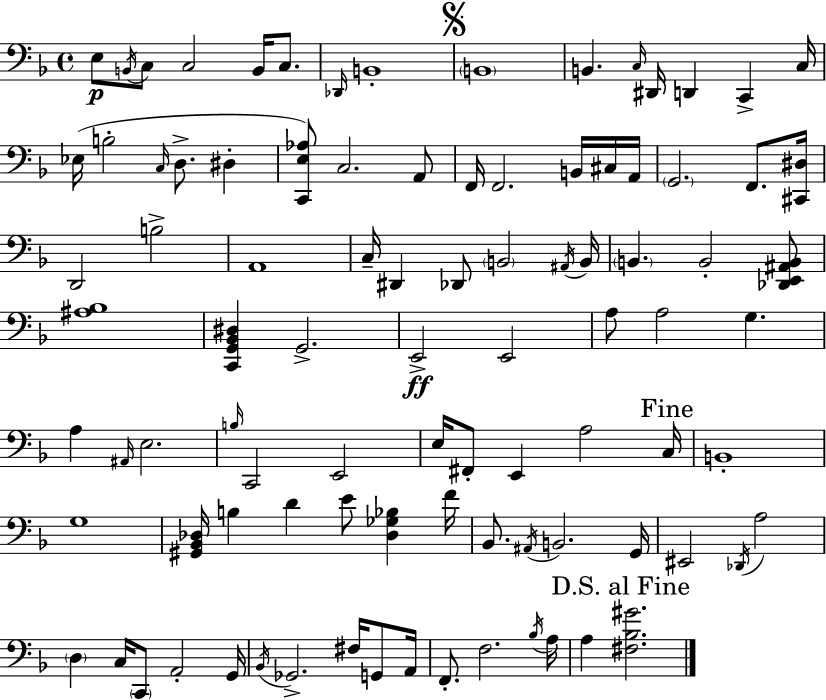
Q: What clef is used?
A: bass